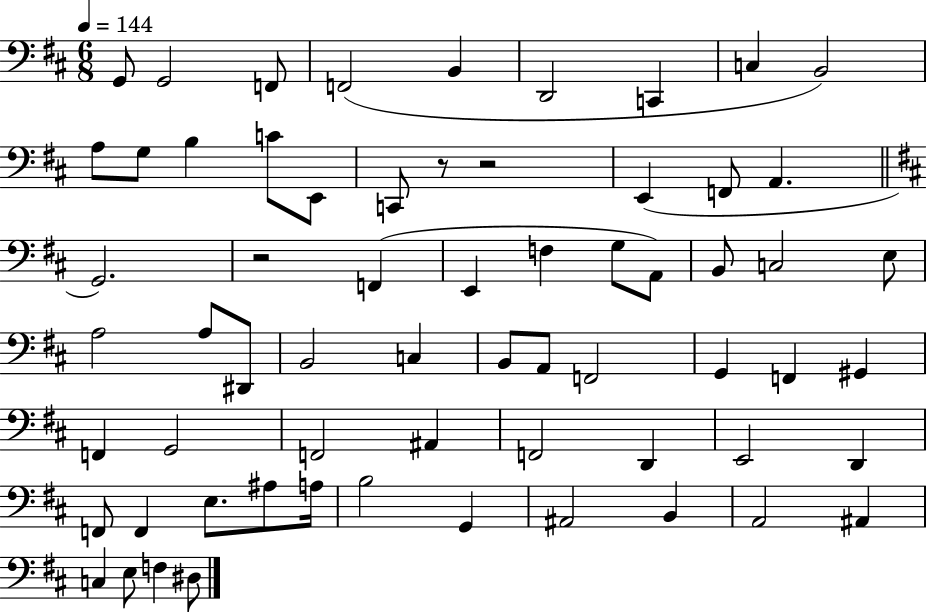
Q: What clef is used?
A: bass